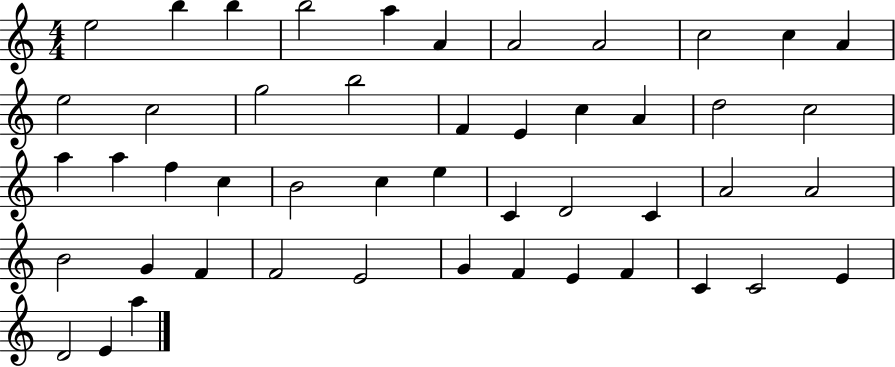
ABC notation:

X:1
T:
M:4/4
L:1/8
K:C
e4 b2 b2 | b4 a2 A2 | A4 A4 | c4 c2 A2 |
e4 c4 | g4 b4 | F2 E2 c2 A2 | d4 c4 |
a2 a2 f2 c2 | B4 c2 e2 | C2 D4 C2 | A4 A4 |
B4 G2 F2 | F4 E4 | G2 F2 E2 F2 | C2 C4 E2 |
D4 E2 a2 |]